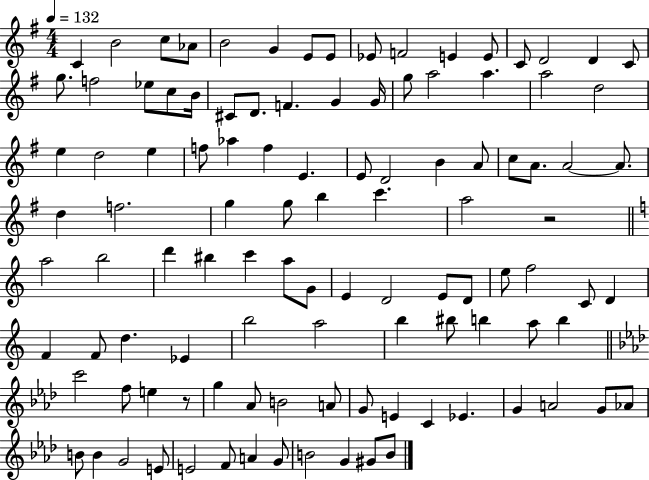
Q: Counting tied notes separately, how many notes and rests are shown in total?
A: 108